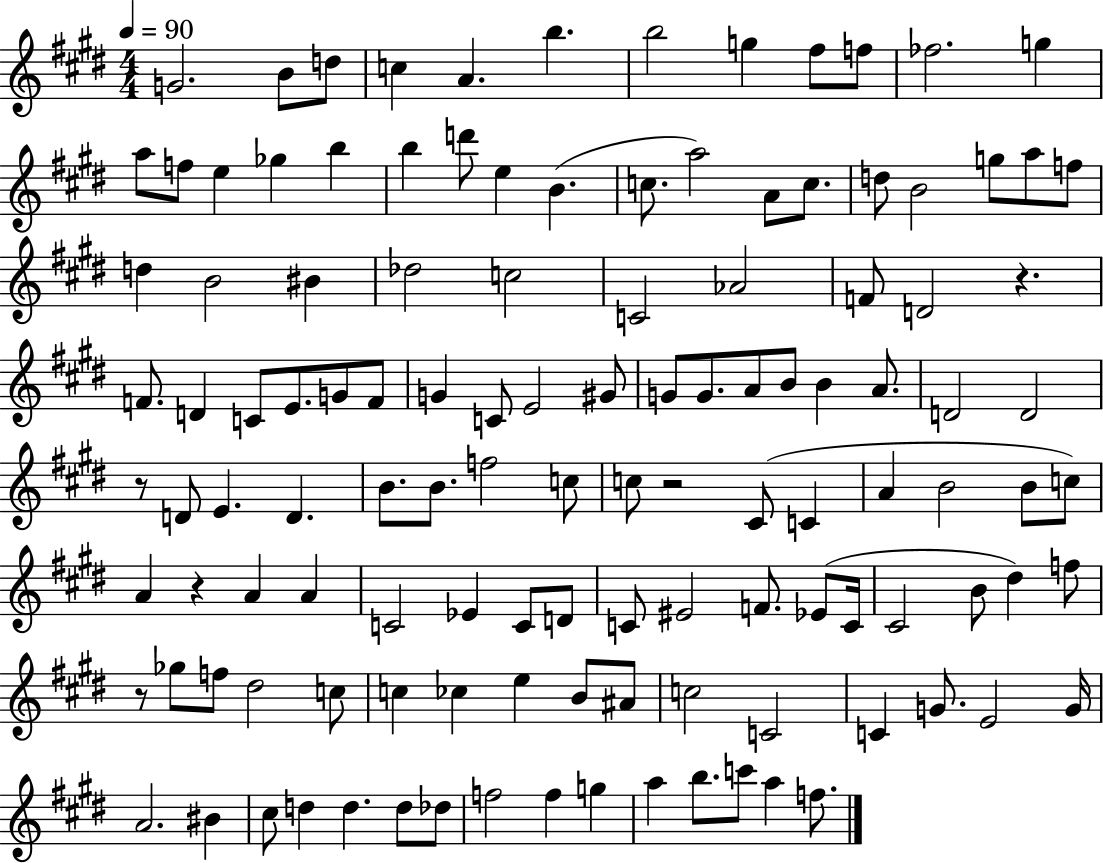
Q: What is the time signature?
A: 4/4